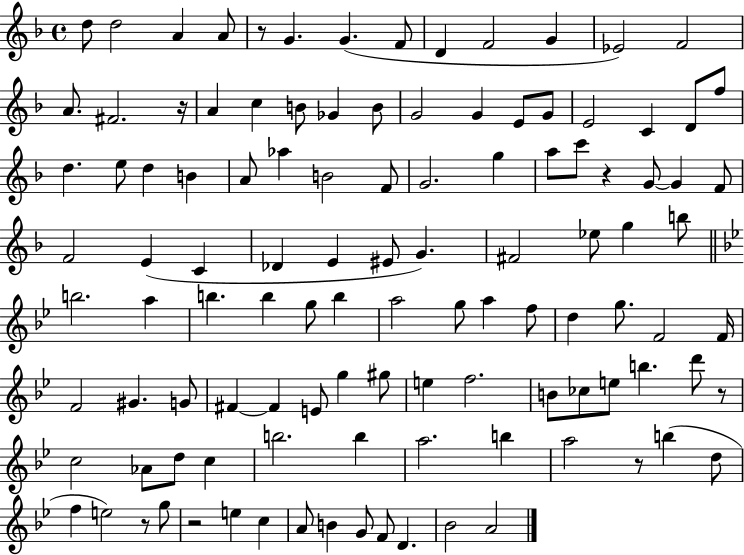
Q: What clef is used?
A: treble